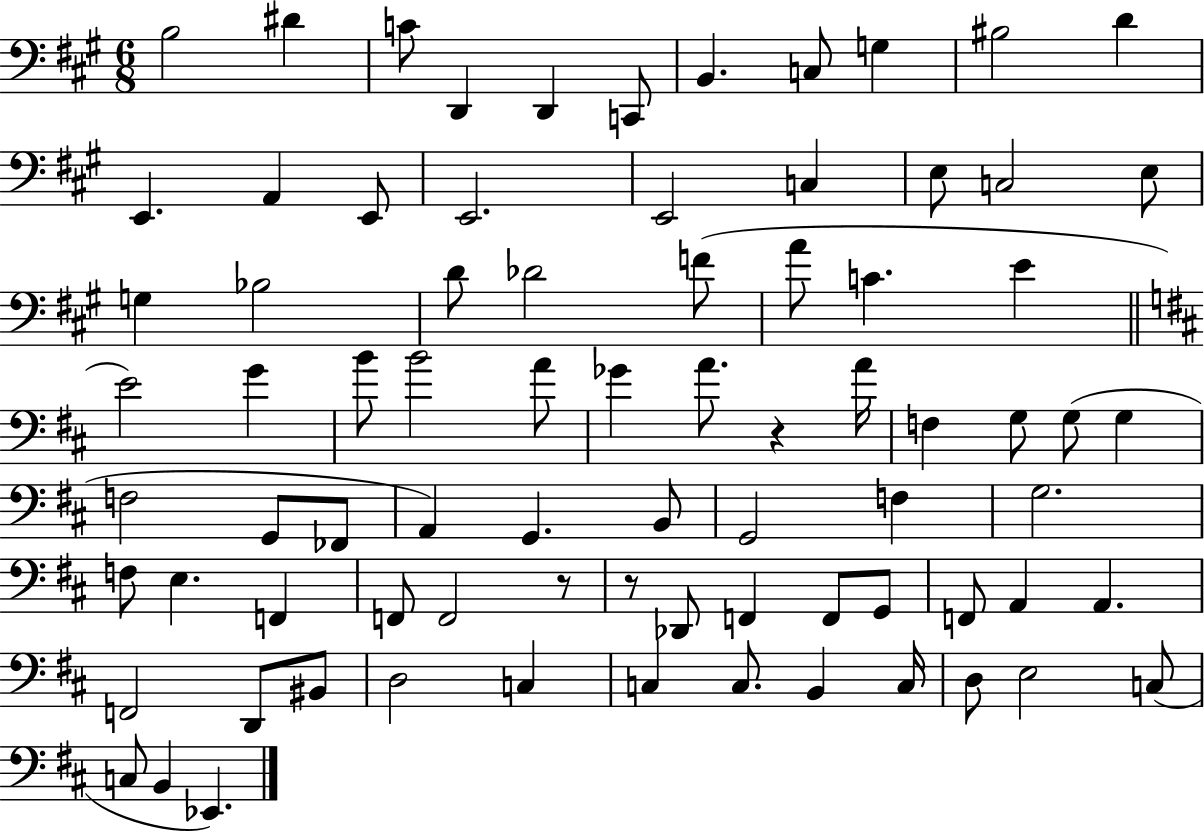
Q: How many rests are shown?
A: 3